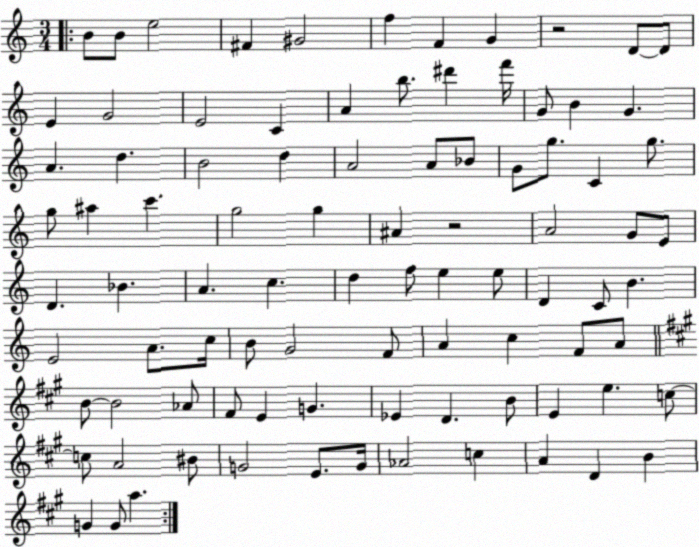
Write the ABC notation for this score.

X:1
T:
M:3/4
L:1/8
K:C
|: B B e4 | ^F2 ^G4 | f2 F2 G2 | z4 D- D |
E2 G4 | E4 C2 | A2 b3/2 ^d'2 f'/2 | G B2 G3 |
A3 d3 | B4 d2 | A4 A _B | G g3/2 C2 g3/2 |
g ^a2 c'3 | g4 g2 | ^A2 z4 | A4 G E |
D3 _B3 | A3 c3 | d2 f e2 e | D2 C B3 |
E4 A3/2 c/2 | B G4 F | A2 c2 F A ||
K:A
B- B4 _A | F E2 =G3 | _E2 D3 B | E2 e3 =c- |
=c A4 ^B | =G4 E3/2 =G/2 | _A4 =c2 | A2 D2 B2 |
=G2 =G a3 :|